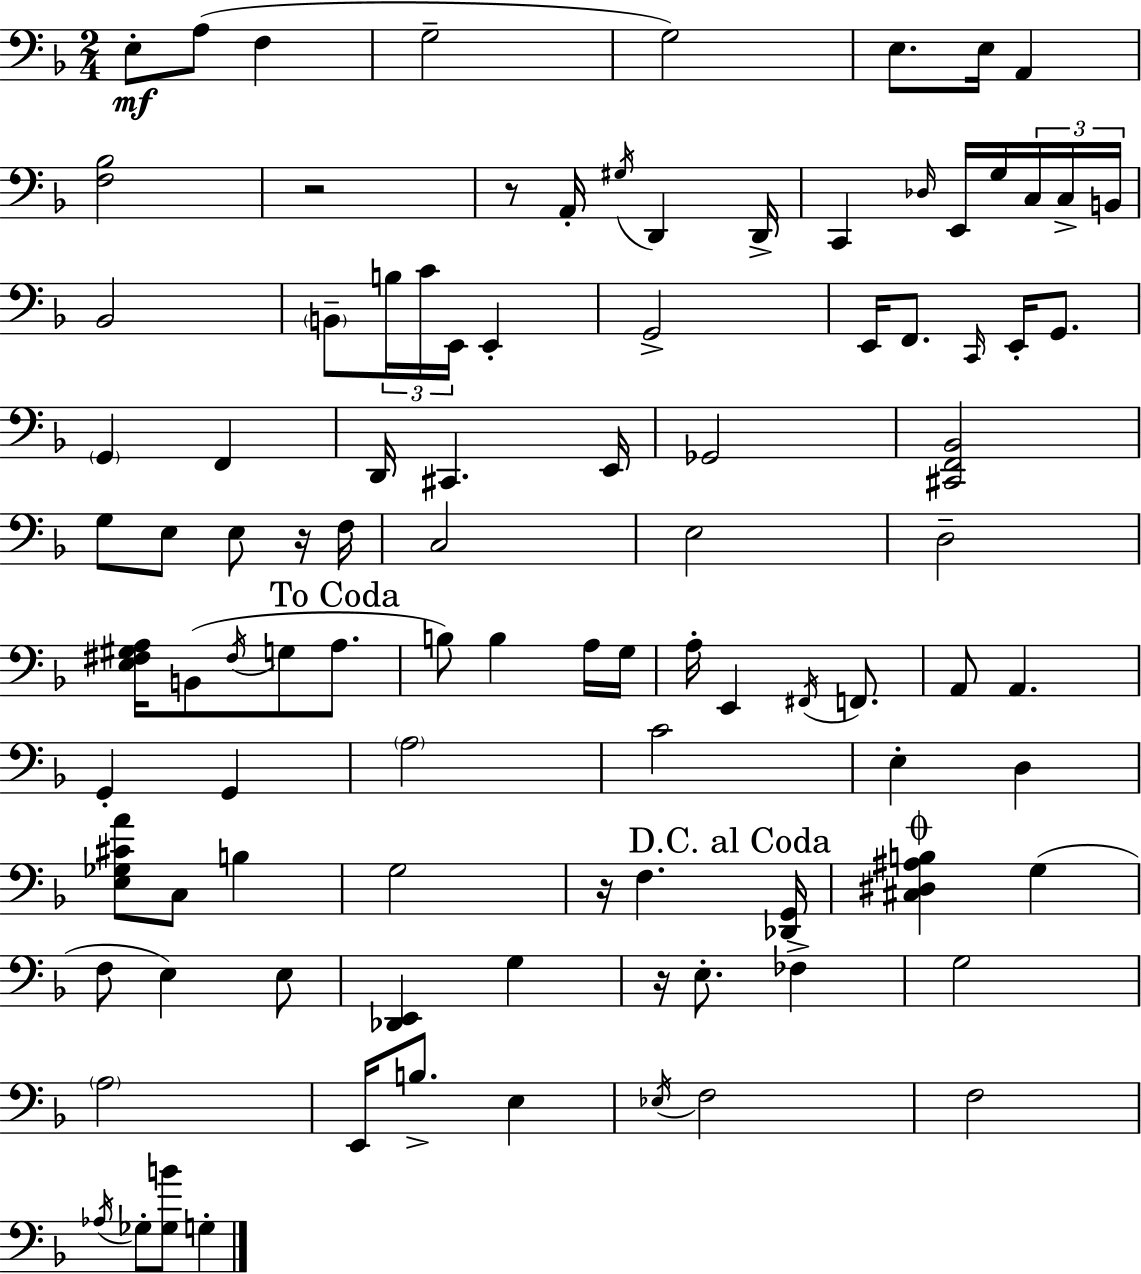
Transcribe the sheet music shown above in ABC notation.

X:1
T:
M:2/4
L:1/8
K:F clef=bass
!mf!.E, (A, F,2 | !tenuto!G,4 | G,4) | E,3/2 E,/2 A,,2 |
[F,B,]4 | z4 | z .A,,/2 {/^G,/2} D,,2 !accent!D,,/2 | C,,2 {_D,/2} E,,/2 G,/2 (3C,/2 !accent!C,/2 =B,,/2 |
B,,4 | !tenuto!=B,, (3=B,/2 C/2 E,,/2 .E,,2 | !accent!G,,4 | E,,/2 F,,3/2 {C,,/2} .E,,/2 G,,3/2 |
G,,2 F,,2 | D,,/2 ^C,,3 E,,/2 | _G,,4 | [^C,,F,,B,,]4 |
G, E, E, z/2 F,/2 | C,4 | E,4 | !tenuto!D,4 |
[E,^F,^G,A,]/2 (=B,, {/^F,/2} =G, A,3/2 "^To Coda"| =B,) =B,2 A,/2 G,/2 | .A,/2 E,,2 {/^F,,/2} =F,,3/2 | A,, A,,3 |
.G,,2 G,,2 | A,4 | C4 | .E,2 D,2 |
[E,_G,^CA] =C, =B,2 | G,4 | z/2 F,3 [_D,,G,,]/2 "^D.C. al Coda"| !coda![^C,^D,^A,=B,]2 (G,2 |
F, E,2) E, | [_D,,E,,]2 G,2 | z/2 .E,3/2 !accent!_F,2 | G,4 |
A,4 | E,,/2 !accent!=B,3/2 E,2 | {/_E,/2} F,4 | F,4 |
{/_A,/2} ._G, [_G,=B] .=G,2 |]